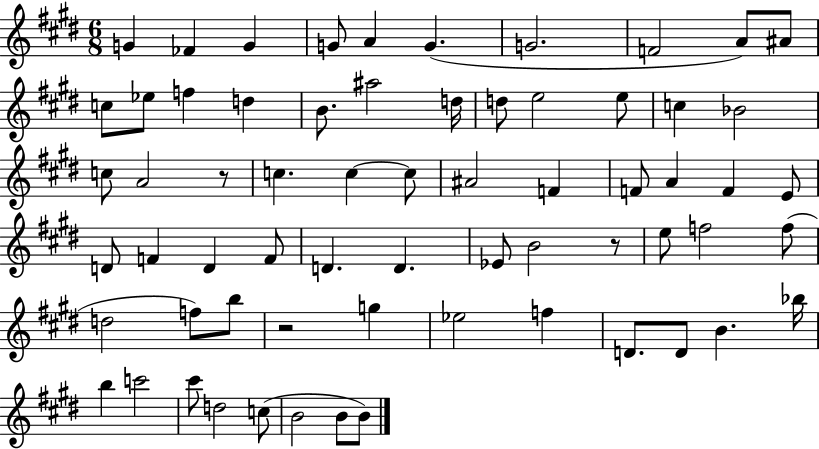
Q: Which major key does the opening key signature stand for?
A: E major